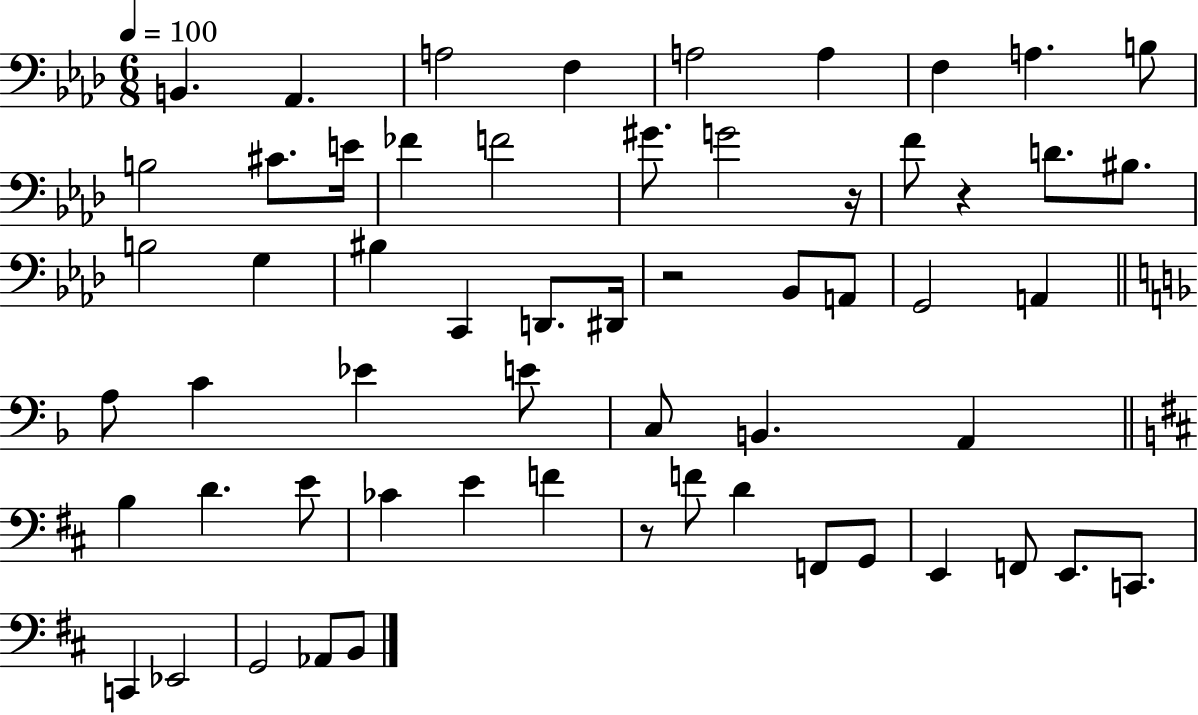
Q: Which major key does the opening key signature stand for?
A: Ab major